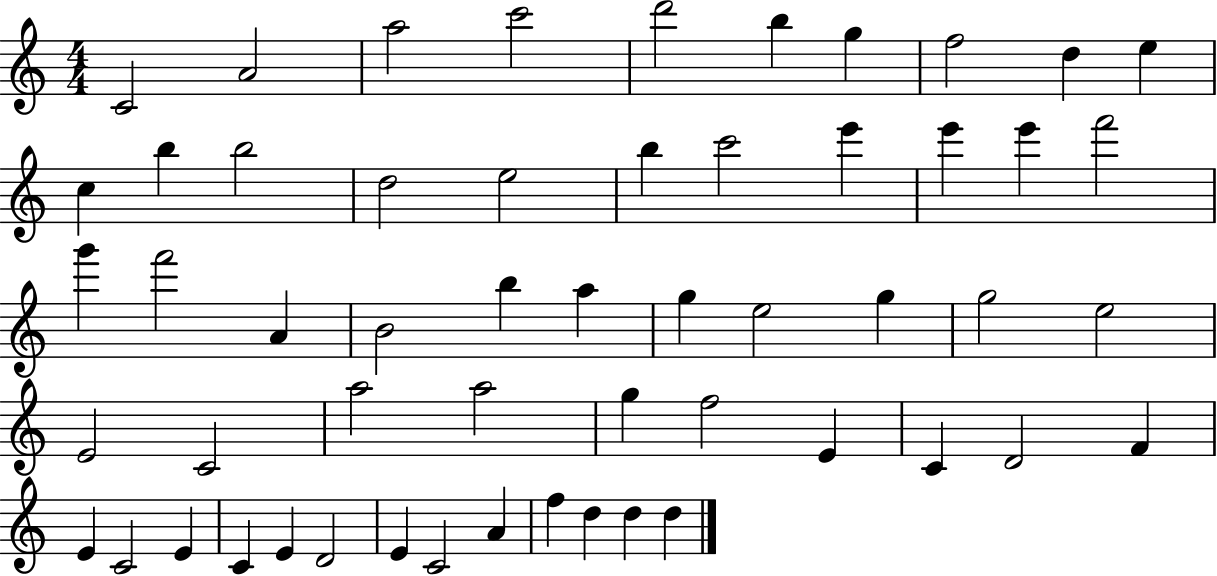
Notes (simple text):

C4/h A4/h A5/h C6/h D6/h B5/q G5/q F5/h D5/q E5/q C5/q B5/q B5/h D5/h E5/h B5/q C6/h E6/q E6/q E6/q F6/h G6/q F6/h A4/q B4/h B5/q A5/q G5/q E5/h G5/q G5/h E5/h E4/h C4/h A5/h A5/h G5/q F5/h E4/q C4/q D4/h F4/q E4/q C4/h E4/q C4/q E4/q D4/h E4/q C4/h A4/q F5/q D5/q D5/q D5/q